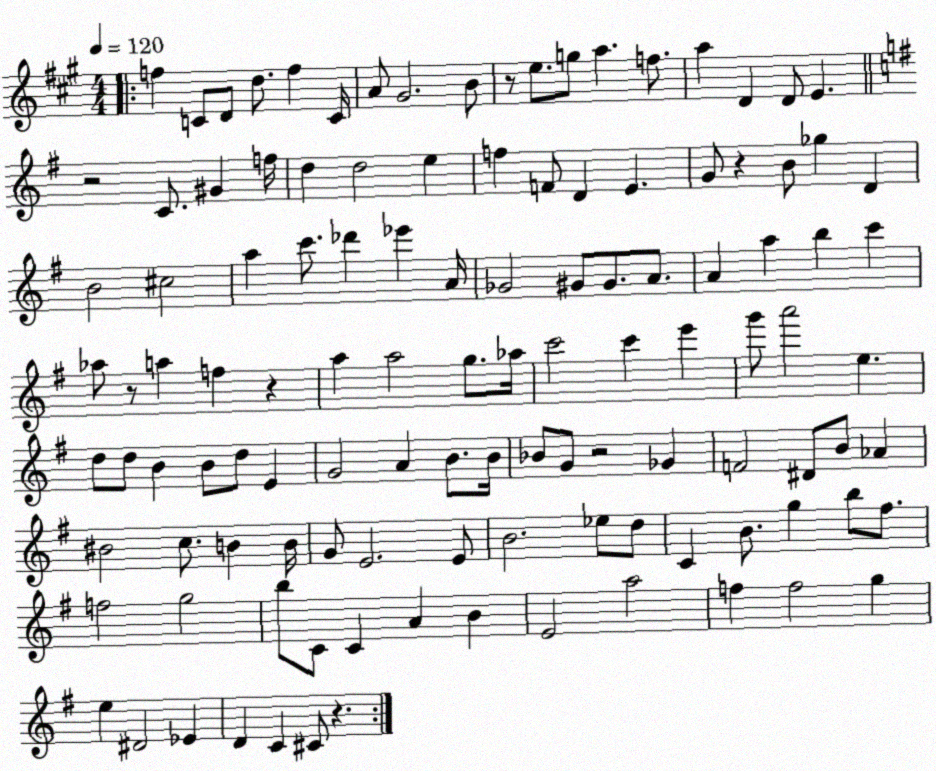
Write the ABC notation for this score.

X:1
T:
M:4/4
L:1/8
Q:1/4=120
K:A
|: =f2 =C D d3/2 =f2 =C/2 | A G6 B | z e3/2 =g a3 =f3/2 | a2 D2 D E3 ||
K:Em
z4 C3/2 ^G2 =f/2 | d2 d4 e2 | =f2 =F D2 E3 | G z2 B _g2 D2 |
B4 ^c4 | a2 c'3/2 _d'2 _e'2 A/2 | _G4 ^G ^G3/2 A3/2 | A2 a2 b2 c'2 |
_a z =a2 =f2 z2 | a2 a4 g3/2 _a/2 | c'4 c'2 e'2 | g' a'4 e3 |
d d B2 B d E2 | G4 A2 B3/2 B/2 | _B G z4 _G2 | =F4 ^D B _A2 |
^B4 c3/2 =B2 =B/2 | G E6 E | B6 _e d | C2 B3/2 g2 b f3/2 |
=f4 g4 | b C C2 A2 B2 | E4 a4 | =f2 =f4 g2 |
e2 ^D4 _E2 | D2 C2 ^C z3 :|